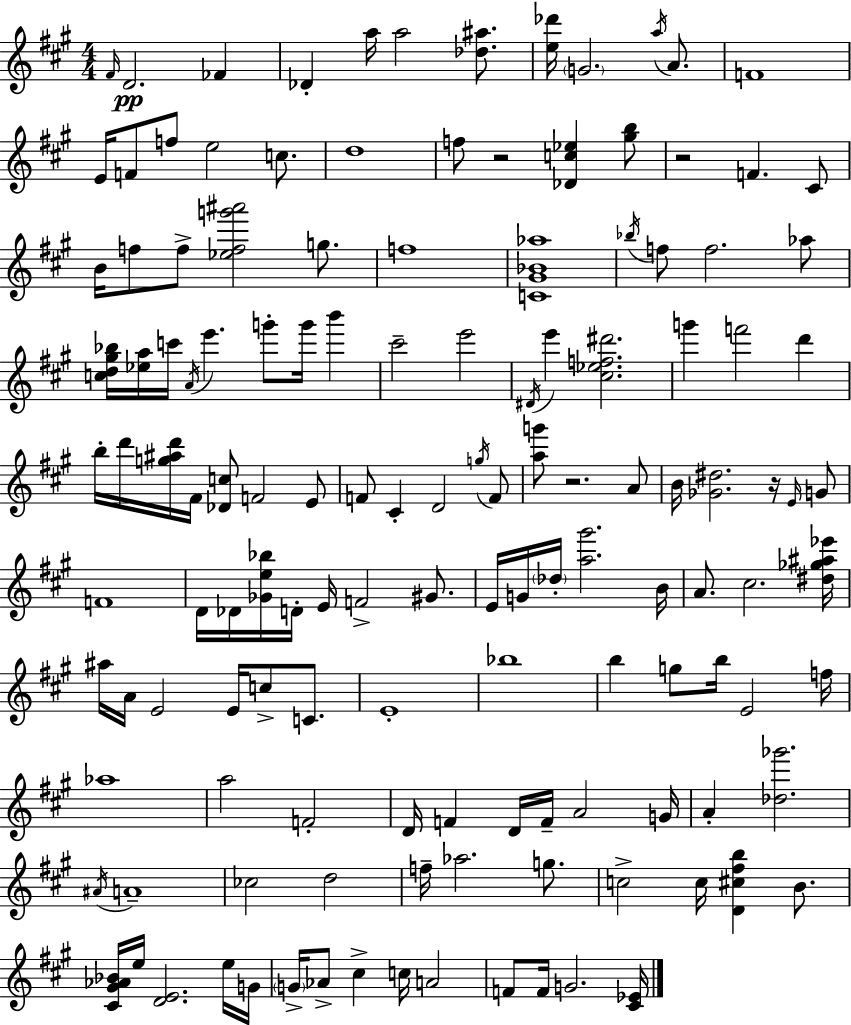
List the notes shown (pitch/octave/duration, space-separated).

{F#4/s} D4/h. Fb4/q Db4/q A5/s A5/h [Db5,A#5]/e. [E5,Db6]/s G4/h. {A5/s} A4/e. F4/w E4/s F4/e F5/e E5/h C5/e. D5/w F5/e R/h [Db4,C5,Eb5]/q [G#5,B5]/e R/h F4/q. C#4/e B4/s F5/e F5/e [Eb5,F5,G6,A#6]/h G5/e. F5/w [C4,G#4,Bb4,Ab5]/w {Bb5/s} F5/e F5/h. Ab5/e [C5,D5,G#5,Bb5]/s [Eb5,A5]/s C6/s {A4/s} E6/q. G6/e G6/s B6/q C#6/h E6/h {D#4/s} E6/q [C#5,Eb5,F5,D#6]/h. G6/q F6/h D6/q B5/s D6/s [G5,A#5,D6]/s F#4/s [Db4,C5]/e F4/h E4/e F4/e C#4/q D4/h {G5/s} F4/e [A5,G6]/e R/h. A4/e B4/s [Gb4,D#5]/h. R/s {E4/s} G4/e F4/w D4/s Db4/s [Gb4,E5,Bb5]/s D4/s E4/s F4/h G#4/e. E4/s G4/s Db5/s [A5,G#6]/h. B4/s A4/e. C#5/h. [D#5,Gb5,A#5,Eb6]/s A#5/s A4/s E4/h E4/s C5/e C4/e. E4/w Bb5/w B5/q G5/e B5/s E4/h F5/s Ab5/w A5/h F4/h D4/s F4/q D4/s F4/s A4/h G4/s A4/q [Db5,Gb6]/h. {A#4/s} A4/w Cb5/h D5/h F5/s Ab5/h. G5/e. C5/h C5/s [D4,C#5,F#5,B5]/q B4/e. [C#4,G#4,Ab4,Bb4]/s E5/s [D4,E4]/h. E5/s G4/s G4/s Ab4/e C#5/q C5/s A4/h F4/e F4/s G4/h. [C#4,Eb4]/s